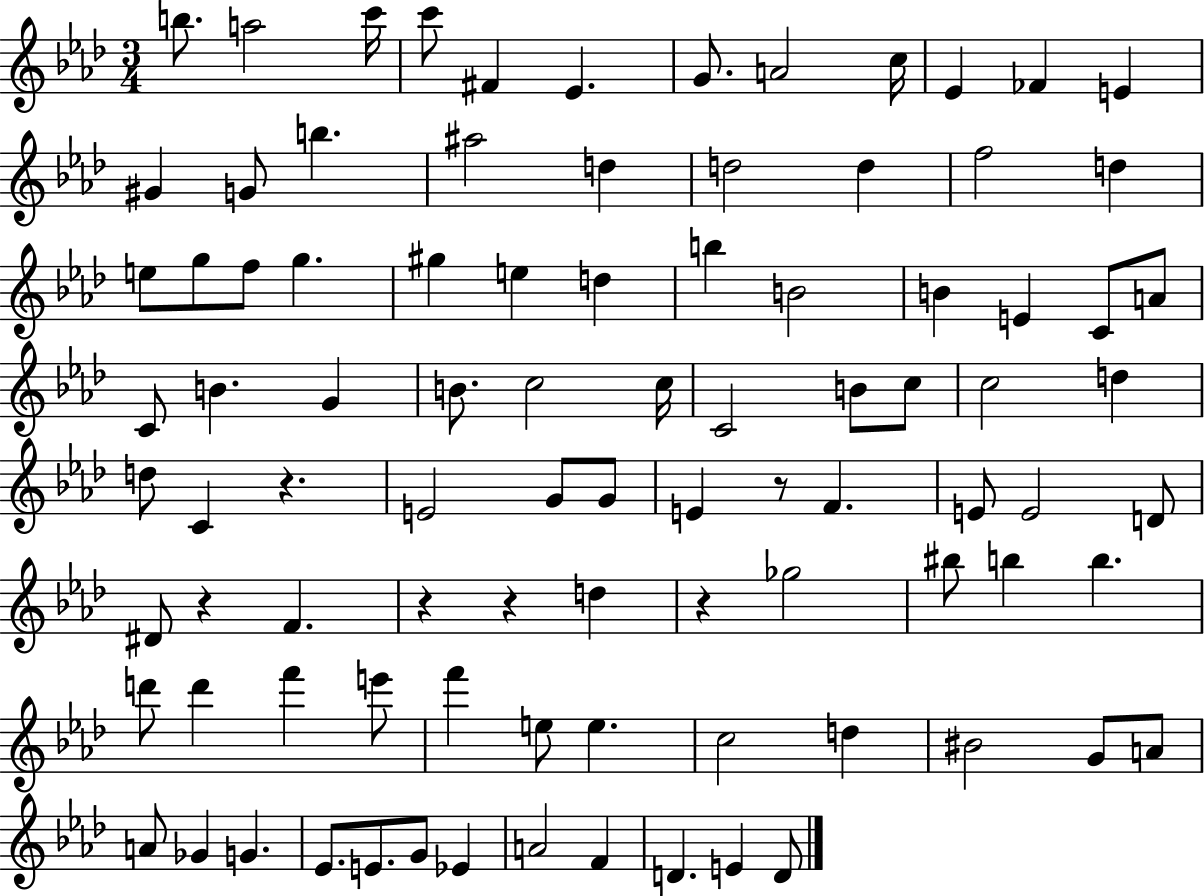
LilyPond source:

{
  \clef treble
  \numericTimeSignature
  \time 3/4
  \key aes \major
  b''8. a''2 c'''16 | c'''8 fis'4 ees'4. | g'8. a'2 c''16 | ees'4 fes'4 e'4 | \break gis'4 g'8 b''4. | ais''2 d''4 | d''2 d''4 | f''2 d''4 | \break e''8 g''8 f''8 g''4. | gis''4 e''4 d''4 | b''4 b'2 | b'4 e'4 c'8 a'8 | \break c'8 b'4. g'4 | b'8. c''2 c''16 | c'2 b'8 c''8 | c''2 d''4 | \break d''8 c'4 r4. | e'2 g'8 g'8 | e'4 r8 f'4. | e'8 e'2 d'8 | \break dis'8 r4 f'4. | r4 r4 d''4 | r4 ges''2 | bis''8 b''4 b''4. | \break d'''8 d'''4 f'''4 e'''8 | f'''4 e''8 e''4. | c''2 d''4 | bis'2 g'8 a'8 | \break a'8 ges'4 g'4. | ees'8. e'8. g'8 ees'4 | a'2 f'4 | d'4. e'4 d'8 | \break \bar "|."
}